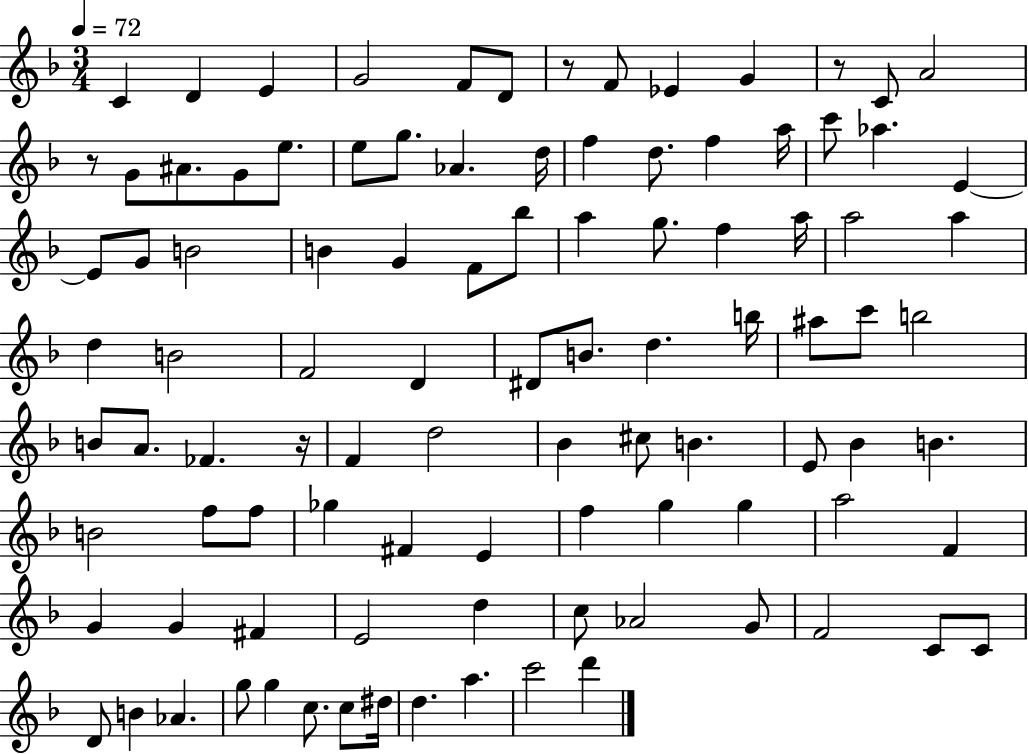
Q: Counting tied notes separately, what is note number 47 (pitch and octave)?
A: B5